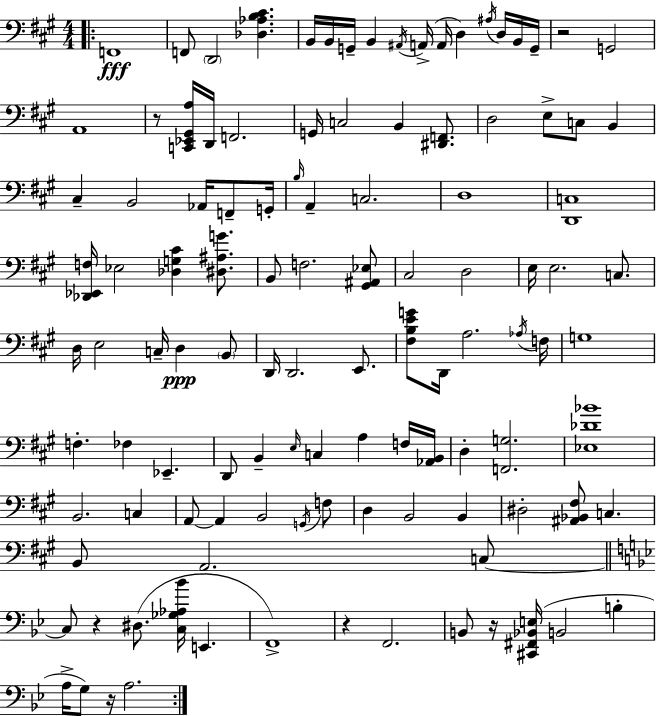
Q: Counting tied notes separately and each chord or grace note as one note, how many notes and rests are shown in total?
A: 113